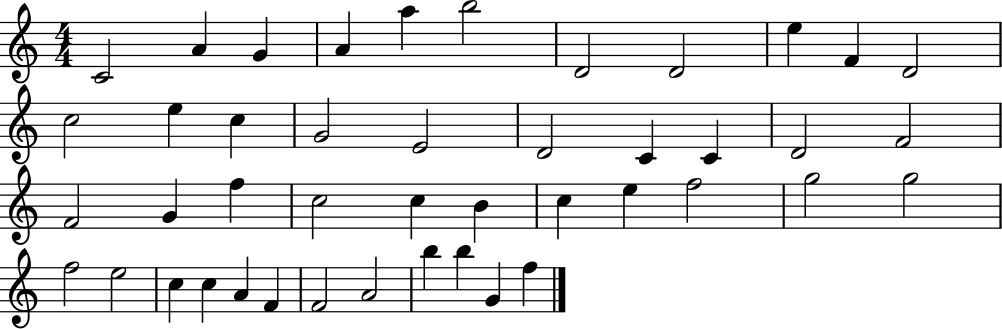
C4/h A4/q G4/q A4/q A5/q B5/h D4/h D4/h E5/q F4/q D4/h C5/h E5/q C5/q G4/h E4/h D4/h C4/q C4/q D4/h F4/h F4/h G4/q F5/q C5/h C5/q B4/q C5/q E5/q F5/h G5/h G5/h F5/h E5/h C5/q C5/q A4/q F4/q F4/h A4/h B5/q B5/q G4/q F5/q